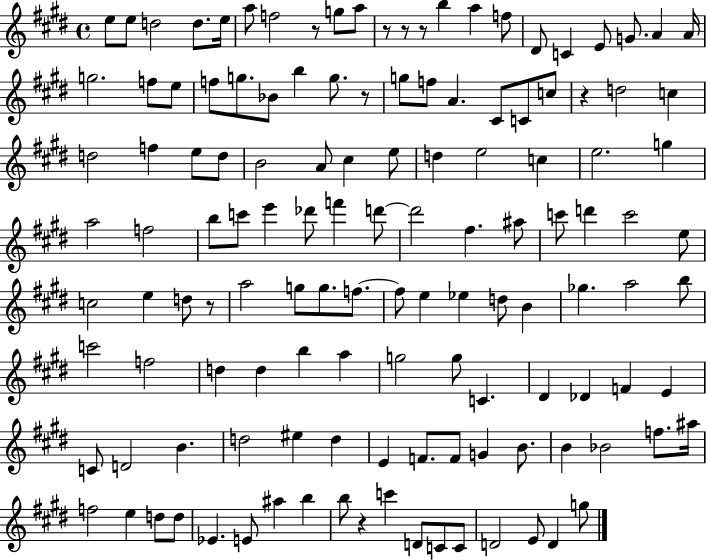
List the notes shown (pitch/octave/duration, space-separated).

E5/e E5/e D5/h D5/e. E5/s A5/e F5/h R/e G5/e A5/e R/e R/e R/e B5/q A5/q F5/e D#4/e C4/q E4/e G4/e. A4/q A4/s G5/h. F5/e E5/e F5/e G5/e. Bb4/e B5/q G5/e. R/e G5/e F5/e A4/q. C#4/e C4/e C5/e R/q D5/h C5/q D5/h F5/q E5/e D5/e B4/h A4/e C#5/q E5/e D5/q E5/h C5/q E5/h. G5/q A5/h F5/h B5/e C6/e E6/q Db6/e F6/q D6/e D6/h F#5/q. A#5/e C6/e D6/q C6/h E5/e C5/h E5/q D5/e R/e A5/h G5/e G5/e. F5/e. F5/e E5/q Eb5/q D5/e B4/q Gb5/q. A5/h B5/e C6/h F5/h D5/q D5/q B5/q A5/q G5/h G5/e C4/q. D#4/q Db4/q F4/q E4/q C4/e D4/h B4/q. D5/h E#5/q D5/q E4/q F4/e. F4/e G4/q B4/e. B4/q Bb4/h F5/e. A#5/s F5/h E5/q D5/e D5/e Eb4/q. E4/e A#5/q B5/q B5/e R/q C6/q D4/e C4/e C4/e D4/h E4/e D4/q G5/e